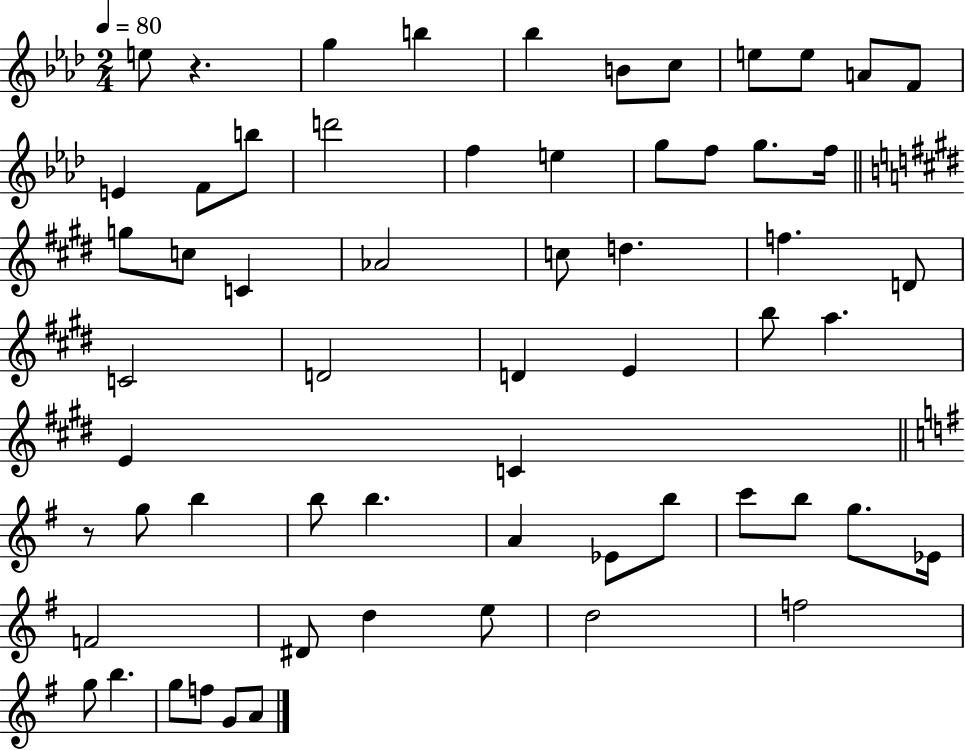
E5/e R/q. G5/q B5/q Bb5/q B4/e C5/e E5/e E5/e A4/e F4/e E4/q F4/e B5/e D6/h F5/q E5/q G5/e F5/e G5/e. F5/s G5/e C5/e C4/q Ab4/h C5/e D5/q. F5/q. D4/e C4/h D4/h D4/q E4/q B5/e A5/q. E4/q C4/q R/e G5/e B5/q B5/e B5/q. A4/q Eb4/e B5/e C6/e B5/e G5/e. Eb4/s F4/h D#4/e D5/q E5/e D5/h F5/h G5/e B5/q. G5/e F5/e G4/e A4/e